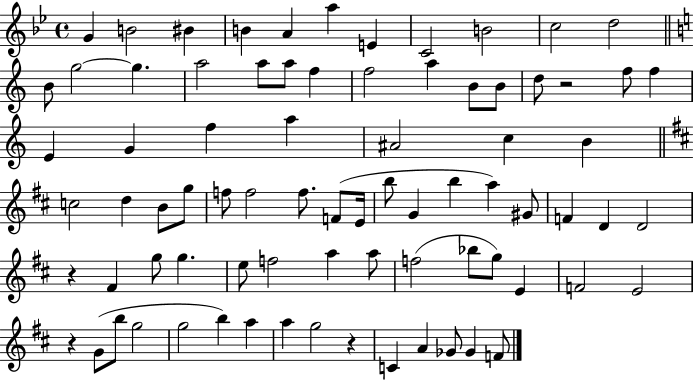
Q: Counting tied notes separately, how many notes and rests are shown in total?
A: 79